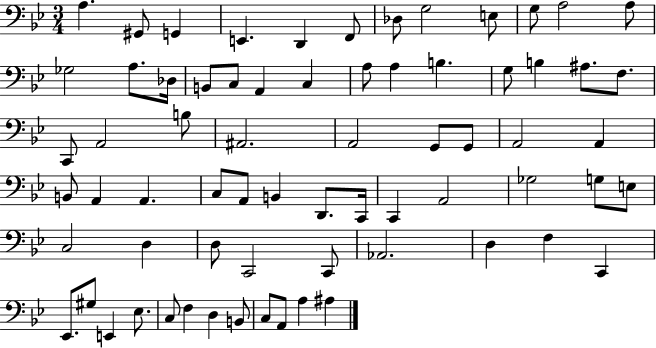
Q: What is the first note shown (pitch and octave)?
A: A3